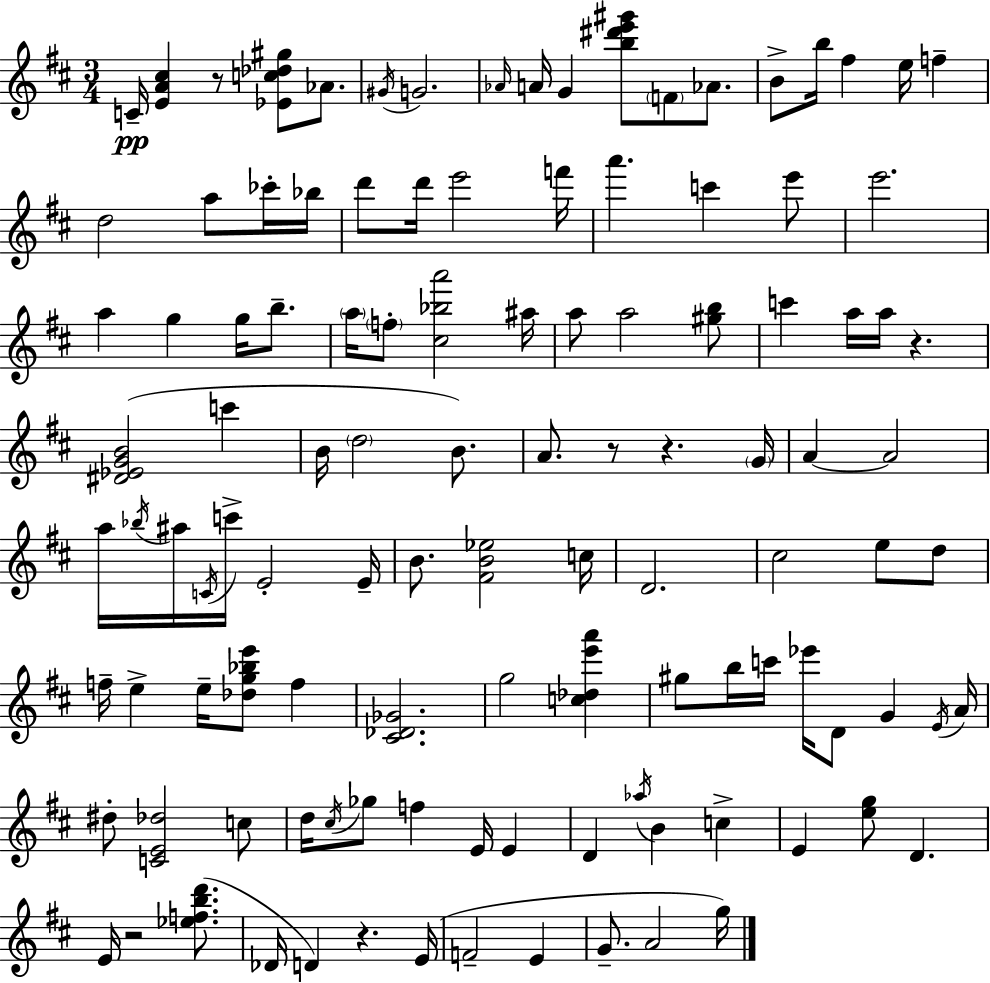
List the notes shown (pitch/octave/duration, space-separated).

C4/s [E4,A4,C#5]/q R/e [Eb4,C5,Db5,G#5]/e Ab4/e. {G#4/s} G4/h. {Ab4/s} A4/s G4/q [B5,D#6,E6,G#6]/e F4/e Ab4/e. B4/e B5/s F#5/q E5/s F5/q D5/h A5/e Cb6/s Bb5/s D6/e D6/s E6/h F6/s A6/q. C6/q E6/e E6/h. A5/q G5/q G5/s B5/e. A5/s F5/e [C#5,Bb5,A6]/h A#5/s A5/e A5/h [G#5,B5]/e C6/q A5/s A5/s R/q. [D#4,Eb4,G4,B4]/h C6/q B4/s D5/h B4/e. A4/e. R/e R/q. G4/s A4/q A4/h A5/s {Bb5/s} A#5/s {C4/s} C6/s E4/h E4/s B4/e. [F#4,B4,Eb5]/h C5/s D4/h. C#5/h E5/e D5/e F5/s E5/q E5/s [Db5,G5,Bb5,E6]/e F5/q [C#4,Db4,Gb4]/h. G5/h [C5,Db5,E6,A6]/q G#5/e B5/s C6/s Eb6/s D4/e G4/q {E4/s} A4/s D#5/e [C4,E4,Db5]/h C5/e D5/s {C#5/s} Gb5/e F5/q E4/s E4/q D4/q {Ab5/s} B4/q C5/q E4/q [E5,G5]/e D4/q. E4/s R/h [Eb5,F5,B5,D6]/e. Db4/s D4/q R/q. E4/s F4/h E4/q G4/e. A4/h G5/s